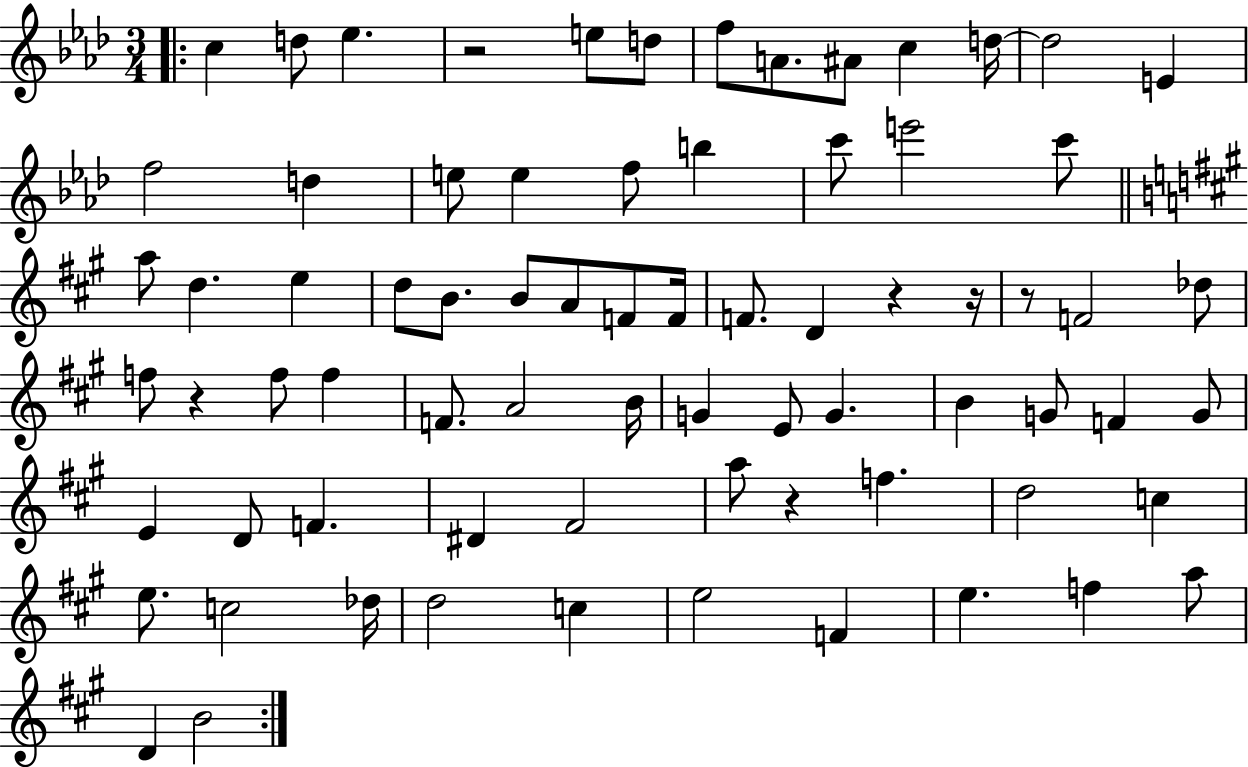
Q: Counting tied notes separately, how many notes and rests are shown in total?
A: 74